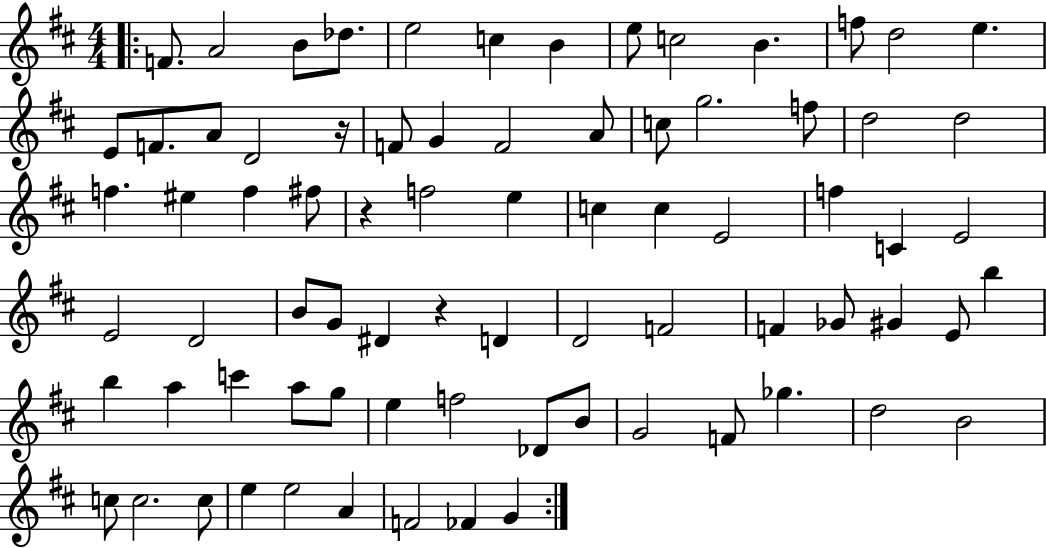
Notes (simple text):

F4/e. A4/h B4/e Db5/e. E5/h C5/q B4/q E5/e C5/h B4/q. F5/e D5/h E5/q. E4/e F4/e. A4/e D4/h R/s F4/e G4/q F4/h A4/e C5/e G5/h. F5/e D5/h D5/h F5/q. E#5/q F5/q F#5/e R/q F5/h E5/q C5/q C5/q E4/h F5/q C4/q E4/h E4/h D4/h B4/e G4/e D#4/q R/q D4/q D4/h F4/h F4/q Gb4/e G#4/q E4/e B5/q B5/q A5/q C6/q A5/e G5/e E5/q F5/h Db4/e B4/e G4/h F4/e Gb5/q. D5/h B4/h C5/e C5/h. C5/e E5/q E5/h A4/q F4/h Fb4/q G4/q